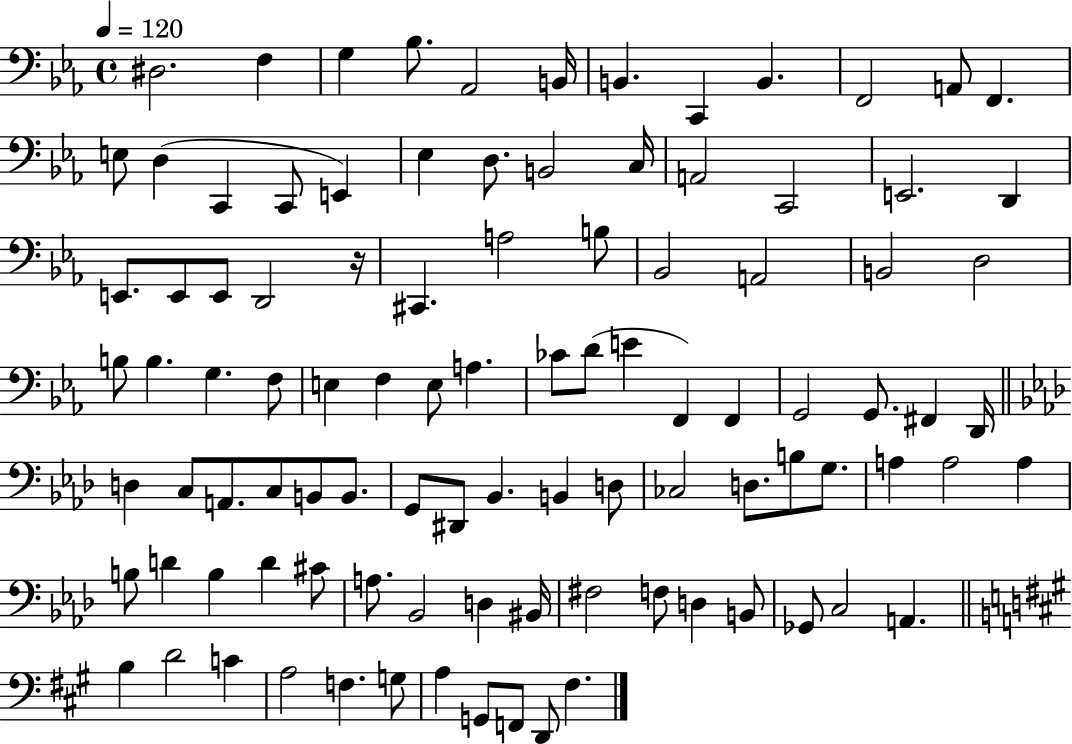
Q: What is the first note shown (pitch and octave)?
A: D#3